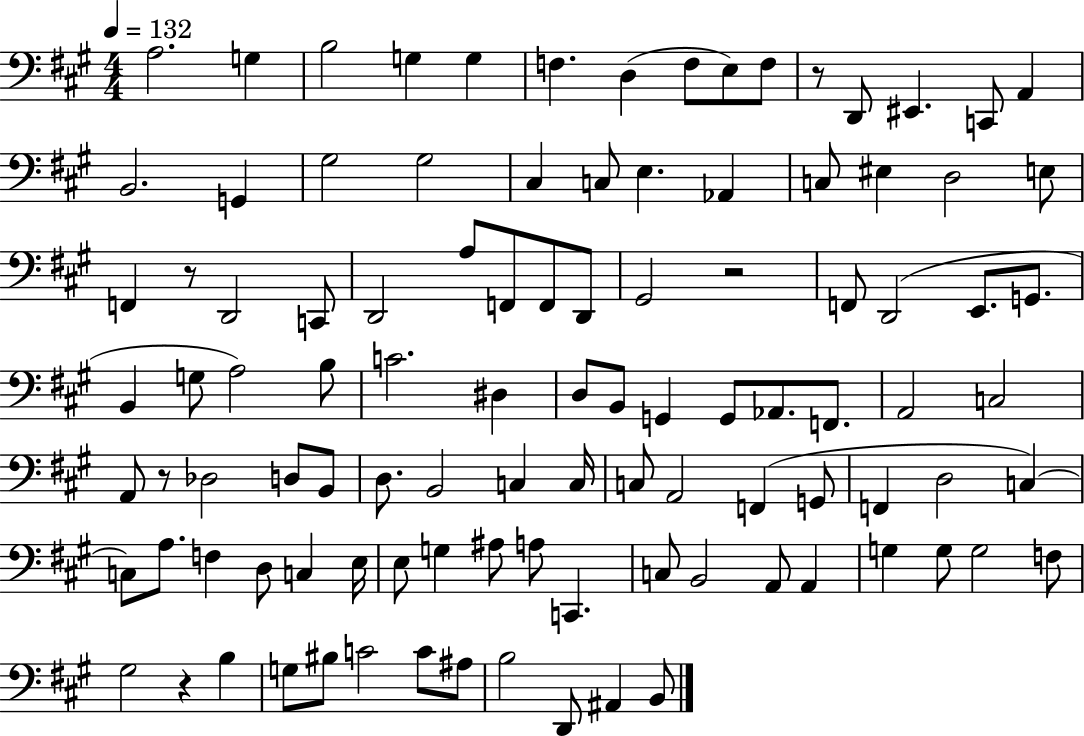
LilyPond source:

{
  \clef bass
  \numericTimeSignature
  \time 4/4
  \key a \major
  \tempo 4 = 132
  a2. g4 | b2 g4 g4 | f4. d4( f8 e8) f8 | r8 d,8 eis,4. c,8 a,4 | \break b,2. g,4 | gis2 gis2 | cis4 c8 e4. aes,4 | c8 eis4 d2 e8 | \break f,4 r8 d,2 c,8 | d,2 a8 f,8 f,8 d,8 | gis,2 r2 | f,8 d,2( e,8. g,8. | \break b,4 g8 a2) b8 | c'2. dis4 | d8 b,8 g,4 g,8 aes,8. f,8. | a,2 c2 | \break a,8 r8 des2 d8 b,8 | d8. b,2 c4 c16 | c8 a,2 f,4( g,8 | f,4 d2 c4~) | \break c8 a8. f4 d8 c4 e16 | e8 g4 ais8 a8 c,4. | c8 b,2 a,8 a,4 | g4 g8 g2 f8 | \break gis2 r4 b4 | g8 bis8 c'2 c'8 ais8 | b2 d,8 ais,4 b,8 | \bar "|."
}